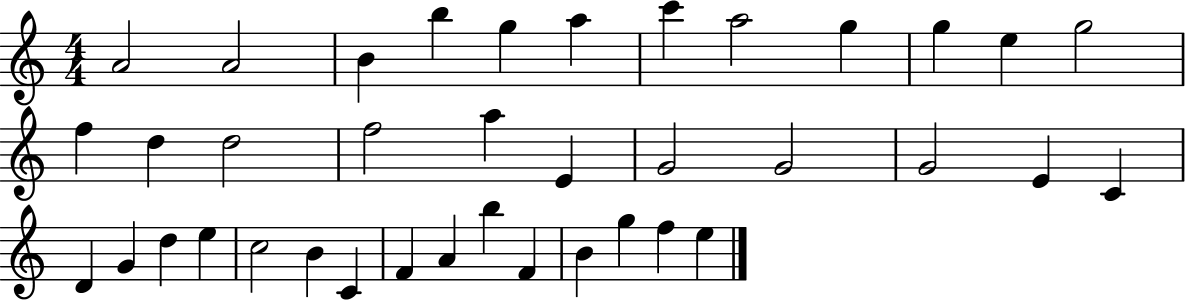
X:1
T:
M:4/4
L:1/8
K:C
A4 A4 | B2 b2 g2 a2 | c'2 a4 g2 | g2 e2 g4 |
f2 d2 d4 | f4 a2 E2 | G4 G4 | G4 E2 C2 |
D2 G2 d2 e2 | c4 B2 C2 | F2 A2 b2 F2 | B2 g2 f2 e2 |]